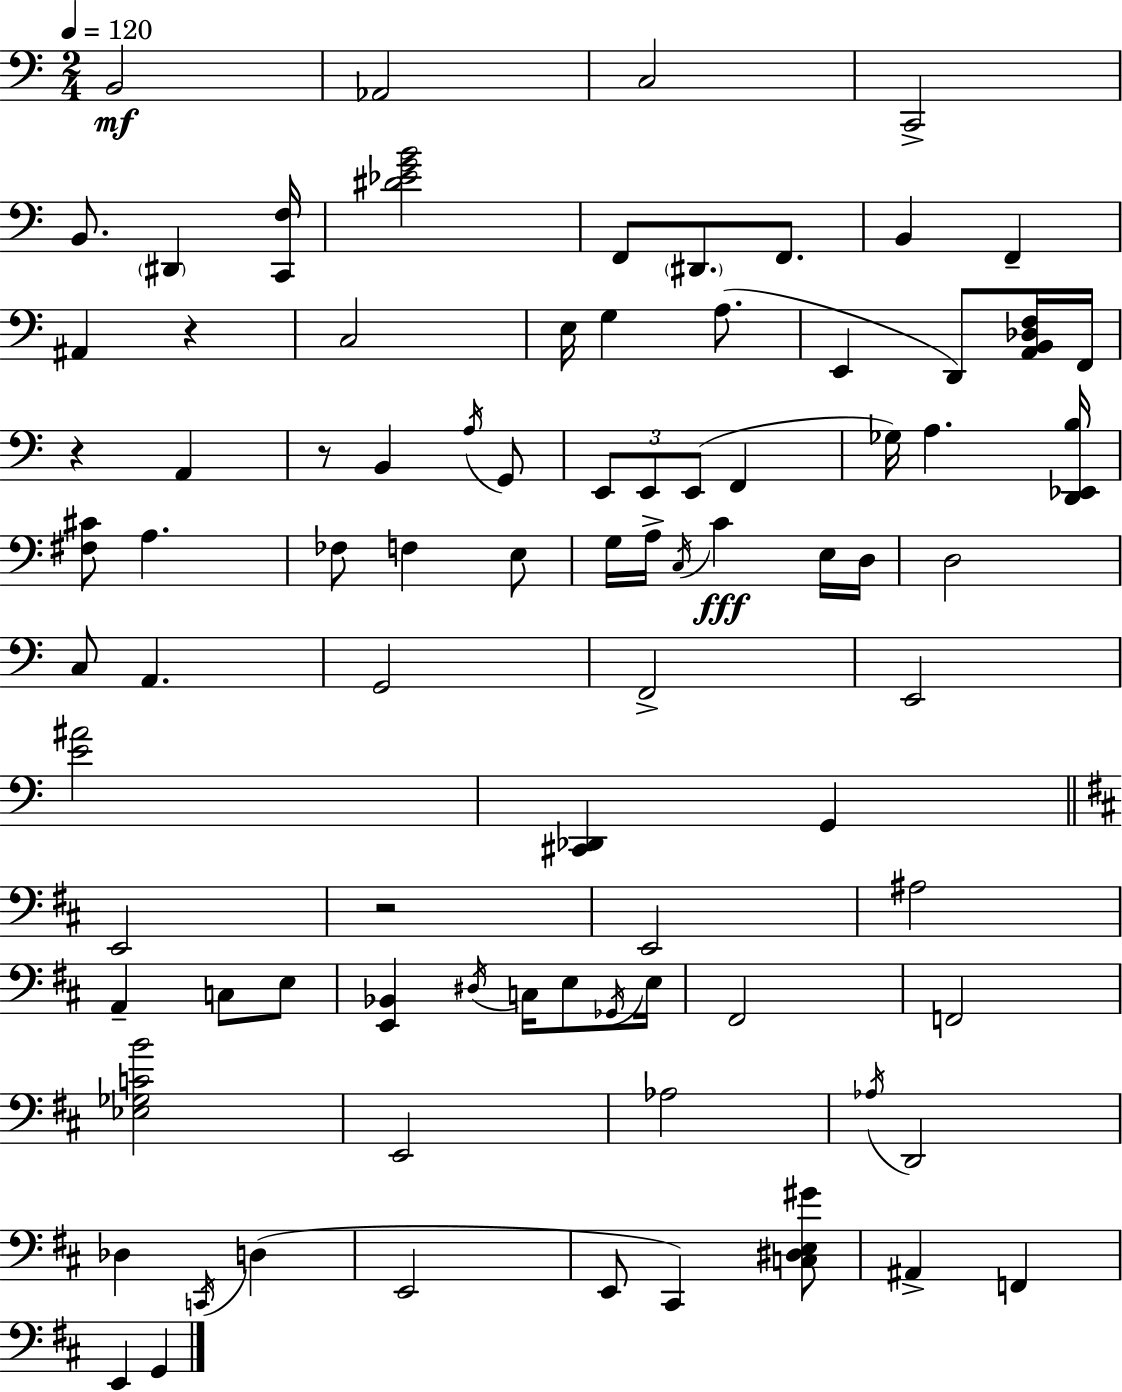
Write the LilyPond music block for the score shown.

{
  \clef bass
  \numericTimeSignature
  \time 2/4
  \key c \major
  \tempo 4 = 120
  b,2\mf | aes,2 | c2 | c,2-> | \break b,8. \parenthesize dis,4 <c, f>16 | <dis' ees' g' b'>2 | f,8 \parenthesize dis,8. f,8. | b,4 f,4-- | \break ais,4 r4 | c2 | e16 g4 a8.( | e,4 d,8) <a, b, des f>16 f,16 | \break r4 a,4 | r8 b,4 \acciaccatura { a16 } g,8 | \tuplet 3/2 { e,8 e,8 e,8( } f,4 | ges16) a4. <d, ees, b>16 | \break <fis cis'>8 a4. | fes8 f4 e8 | g16 a16-> \acciaccatura { c16 }\fff c'4 e16 d16 | d2 | \break c8 a,4. | g,2 | f,2-> | e,2 | \break <e' ais'>2 | <cis, des,>4 g,4 | \bar "||" \break \key b \minor e,2 | r2 | e,2 | ais2 | \break a,4-- c8 e8 | <e, bes,>4 \acciaccatura { dis16 } c16 e8 \acciaccatura { ges,16 } e16 | fis,2 | f,2 | \break <ees ges c' b'>2 | e,2 | aes2 | \acciaccatura { aes16 } d,2 | \break des4 \acciaccatura { c,16 }( d4 | e,2 | e,8 cis,4) <c dis e gis'>8 | ais,4-> f,4 | \break e,4 g,4 | \bar "|."
}